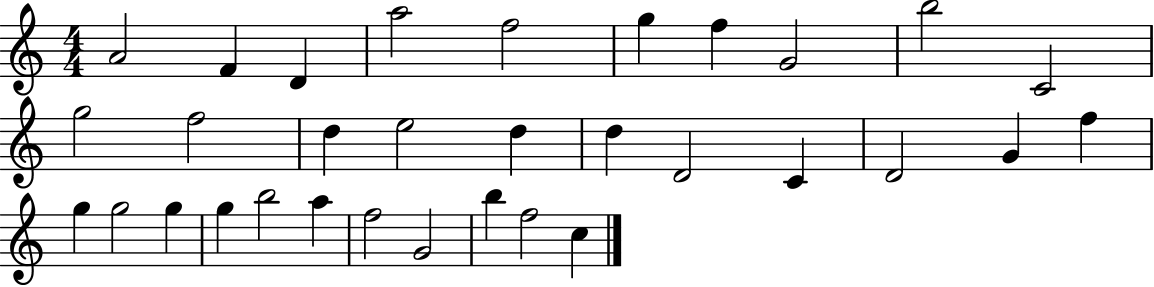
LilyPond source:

{
  \clef treble
  \numericTimeSignature
  \time 4/4
  \key c \major
  a'2 f'4 d'4 | a''2 f''2 | g''4 f''4 g'2 | b''2 c'2 | \break g''2 f''2 | d''4 e''2 d''4 | d''4 d'2 c'4 | d'2 g'4 f''4 | \break g''4 g''2 g''4 | g''4 b''2 a''4 | f''2 g'2 | b''4 f''2 c''4 | \break \bar "|."
}